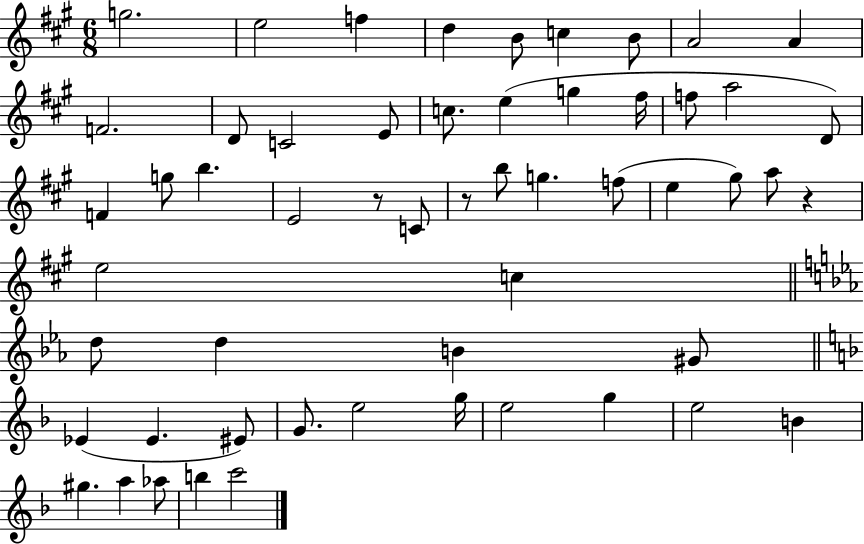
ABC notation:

X:1
T:
M:6/8
L:1/8
K:A
=g6 | e4 =f2 | d2 B =c2 B | A4 A2 |
=F6 | D =C4 E | =c3/2 (e2 =g2 f/2 | =f a4 D) |
=F2 =g b3 | E4 z =C | z b =g3 (=f | e2 g) a z2 |
e4 =c2 ||
K:Eb
d d2 =B2 ^G ||
K:F
(_E2 _E3 ^E) | G3/2 e4 g/2 | e4 g2 | e4 =B2 |
^g3 a2 _a | =b2 c'4 |]